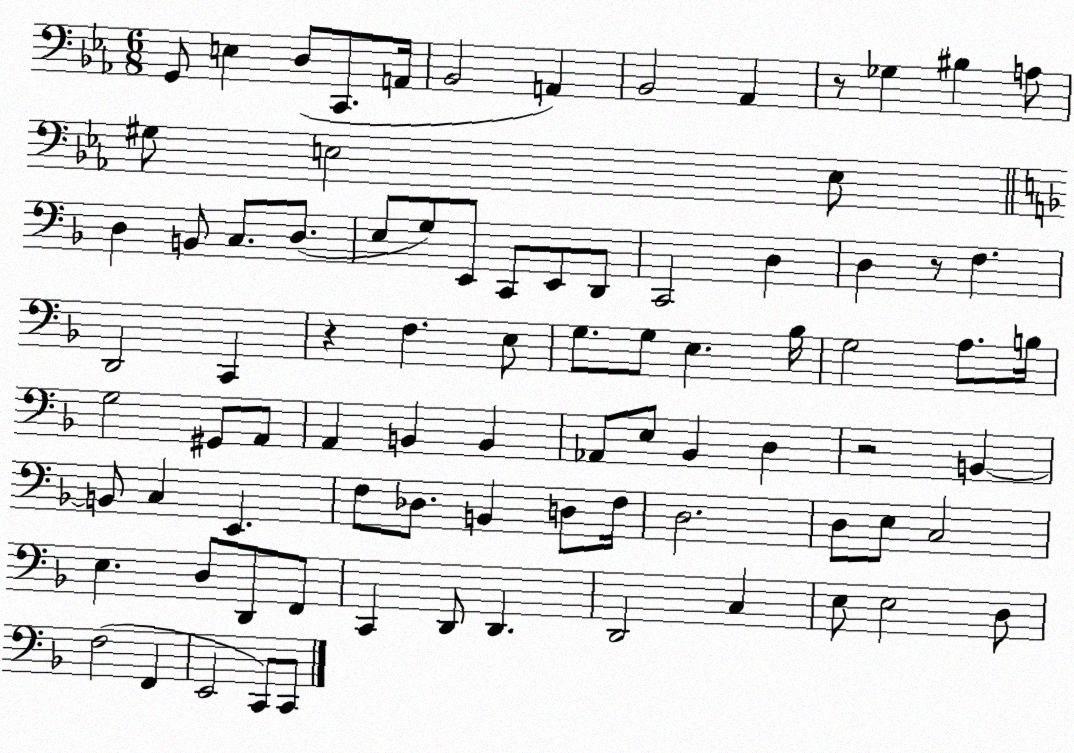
X:1
T:
M:6/8
L:1/8
K:Eb clef=bass
G,, =E,2 (D, C,,3/2 =A,,/2 | B,,4 =A,,2) | B,,4 A,,2 | z _G,2 ^B,2 =A, |
^G, =E,4 =E, ||
K:Dm clef=bass
D,2 =B,, C,3/2 (D,3/2 | E, G,) E,, C,, E,, D,, | C,,4 D,2 | D,2 z F,3 |
D,,4 C,,2 | z2 F,3 E, | G,3/2 G, E,3 B,/2 | G,4 A,3/2 =B,/2 |
G,4 ^G,, A,, | A,,2 =B,,2 =B,,2 | _A,, E, B,,2 D,2 | z4 =B,,2- |
=B,, C,2 E,,3 | F, _D,3/2 =B,,2 =D, F,/2 | D,6 | D, E, C,4 |
E,3 D, D,, F,, | C,,2 D,, D,,3 | D,,4 C,2 | E, E,4 D, |
(F,4 F,,2 | E,,4 C,,) C,, |]